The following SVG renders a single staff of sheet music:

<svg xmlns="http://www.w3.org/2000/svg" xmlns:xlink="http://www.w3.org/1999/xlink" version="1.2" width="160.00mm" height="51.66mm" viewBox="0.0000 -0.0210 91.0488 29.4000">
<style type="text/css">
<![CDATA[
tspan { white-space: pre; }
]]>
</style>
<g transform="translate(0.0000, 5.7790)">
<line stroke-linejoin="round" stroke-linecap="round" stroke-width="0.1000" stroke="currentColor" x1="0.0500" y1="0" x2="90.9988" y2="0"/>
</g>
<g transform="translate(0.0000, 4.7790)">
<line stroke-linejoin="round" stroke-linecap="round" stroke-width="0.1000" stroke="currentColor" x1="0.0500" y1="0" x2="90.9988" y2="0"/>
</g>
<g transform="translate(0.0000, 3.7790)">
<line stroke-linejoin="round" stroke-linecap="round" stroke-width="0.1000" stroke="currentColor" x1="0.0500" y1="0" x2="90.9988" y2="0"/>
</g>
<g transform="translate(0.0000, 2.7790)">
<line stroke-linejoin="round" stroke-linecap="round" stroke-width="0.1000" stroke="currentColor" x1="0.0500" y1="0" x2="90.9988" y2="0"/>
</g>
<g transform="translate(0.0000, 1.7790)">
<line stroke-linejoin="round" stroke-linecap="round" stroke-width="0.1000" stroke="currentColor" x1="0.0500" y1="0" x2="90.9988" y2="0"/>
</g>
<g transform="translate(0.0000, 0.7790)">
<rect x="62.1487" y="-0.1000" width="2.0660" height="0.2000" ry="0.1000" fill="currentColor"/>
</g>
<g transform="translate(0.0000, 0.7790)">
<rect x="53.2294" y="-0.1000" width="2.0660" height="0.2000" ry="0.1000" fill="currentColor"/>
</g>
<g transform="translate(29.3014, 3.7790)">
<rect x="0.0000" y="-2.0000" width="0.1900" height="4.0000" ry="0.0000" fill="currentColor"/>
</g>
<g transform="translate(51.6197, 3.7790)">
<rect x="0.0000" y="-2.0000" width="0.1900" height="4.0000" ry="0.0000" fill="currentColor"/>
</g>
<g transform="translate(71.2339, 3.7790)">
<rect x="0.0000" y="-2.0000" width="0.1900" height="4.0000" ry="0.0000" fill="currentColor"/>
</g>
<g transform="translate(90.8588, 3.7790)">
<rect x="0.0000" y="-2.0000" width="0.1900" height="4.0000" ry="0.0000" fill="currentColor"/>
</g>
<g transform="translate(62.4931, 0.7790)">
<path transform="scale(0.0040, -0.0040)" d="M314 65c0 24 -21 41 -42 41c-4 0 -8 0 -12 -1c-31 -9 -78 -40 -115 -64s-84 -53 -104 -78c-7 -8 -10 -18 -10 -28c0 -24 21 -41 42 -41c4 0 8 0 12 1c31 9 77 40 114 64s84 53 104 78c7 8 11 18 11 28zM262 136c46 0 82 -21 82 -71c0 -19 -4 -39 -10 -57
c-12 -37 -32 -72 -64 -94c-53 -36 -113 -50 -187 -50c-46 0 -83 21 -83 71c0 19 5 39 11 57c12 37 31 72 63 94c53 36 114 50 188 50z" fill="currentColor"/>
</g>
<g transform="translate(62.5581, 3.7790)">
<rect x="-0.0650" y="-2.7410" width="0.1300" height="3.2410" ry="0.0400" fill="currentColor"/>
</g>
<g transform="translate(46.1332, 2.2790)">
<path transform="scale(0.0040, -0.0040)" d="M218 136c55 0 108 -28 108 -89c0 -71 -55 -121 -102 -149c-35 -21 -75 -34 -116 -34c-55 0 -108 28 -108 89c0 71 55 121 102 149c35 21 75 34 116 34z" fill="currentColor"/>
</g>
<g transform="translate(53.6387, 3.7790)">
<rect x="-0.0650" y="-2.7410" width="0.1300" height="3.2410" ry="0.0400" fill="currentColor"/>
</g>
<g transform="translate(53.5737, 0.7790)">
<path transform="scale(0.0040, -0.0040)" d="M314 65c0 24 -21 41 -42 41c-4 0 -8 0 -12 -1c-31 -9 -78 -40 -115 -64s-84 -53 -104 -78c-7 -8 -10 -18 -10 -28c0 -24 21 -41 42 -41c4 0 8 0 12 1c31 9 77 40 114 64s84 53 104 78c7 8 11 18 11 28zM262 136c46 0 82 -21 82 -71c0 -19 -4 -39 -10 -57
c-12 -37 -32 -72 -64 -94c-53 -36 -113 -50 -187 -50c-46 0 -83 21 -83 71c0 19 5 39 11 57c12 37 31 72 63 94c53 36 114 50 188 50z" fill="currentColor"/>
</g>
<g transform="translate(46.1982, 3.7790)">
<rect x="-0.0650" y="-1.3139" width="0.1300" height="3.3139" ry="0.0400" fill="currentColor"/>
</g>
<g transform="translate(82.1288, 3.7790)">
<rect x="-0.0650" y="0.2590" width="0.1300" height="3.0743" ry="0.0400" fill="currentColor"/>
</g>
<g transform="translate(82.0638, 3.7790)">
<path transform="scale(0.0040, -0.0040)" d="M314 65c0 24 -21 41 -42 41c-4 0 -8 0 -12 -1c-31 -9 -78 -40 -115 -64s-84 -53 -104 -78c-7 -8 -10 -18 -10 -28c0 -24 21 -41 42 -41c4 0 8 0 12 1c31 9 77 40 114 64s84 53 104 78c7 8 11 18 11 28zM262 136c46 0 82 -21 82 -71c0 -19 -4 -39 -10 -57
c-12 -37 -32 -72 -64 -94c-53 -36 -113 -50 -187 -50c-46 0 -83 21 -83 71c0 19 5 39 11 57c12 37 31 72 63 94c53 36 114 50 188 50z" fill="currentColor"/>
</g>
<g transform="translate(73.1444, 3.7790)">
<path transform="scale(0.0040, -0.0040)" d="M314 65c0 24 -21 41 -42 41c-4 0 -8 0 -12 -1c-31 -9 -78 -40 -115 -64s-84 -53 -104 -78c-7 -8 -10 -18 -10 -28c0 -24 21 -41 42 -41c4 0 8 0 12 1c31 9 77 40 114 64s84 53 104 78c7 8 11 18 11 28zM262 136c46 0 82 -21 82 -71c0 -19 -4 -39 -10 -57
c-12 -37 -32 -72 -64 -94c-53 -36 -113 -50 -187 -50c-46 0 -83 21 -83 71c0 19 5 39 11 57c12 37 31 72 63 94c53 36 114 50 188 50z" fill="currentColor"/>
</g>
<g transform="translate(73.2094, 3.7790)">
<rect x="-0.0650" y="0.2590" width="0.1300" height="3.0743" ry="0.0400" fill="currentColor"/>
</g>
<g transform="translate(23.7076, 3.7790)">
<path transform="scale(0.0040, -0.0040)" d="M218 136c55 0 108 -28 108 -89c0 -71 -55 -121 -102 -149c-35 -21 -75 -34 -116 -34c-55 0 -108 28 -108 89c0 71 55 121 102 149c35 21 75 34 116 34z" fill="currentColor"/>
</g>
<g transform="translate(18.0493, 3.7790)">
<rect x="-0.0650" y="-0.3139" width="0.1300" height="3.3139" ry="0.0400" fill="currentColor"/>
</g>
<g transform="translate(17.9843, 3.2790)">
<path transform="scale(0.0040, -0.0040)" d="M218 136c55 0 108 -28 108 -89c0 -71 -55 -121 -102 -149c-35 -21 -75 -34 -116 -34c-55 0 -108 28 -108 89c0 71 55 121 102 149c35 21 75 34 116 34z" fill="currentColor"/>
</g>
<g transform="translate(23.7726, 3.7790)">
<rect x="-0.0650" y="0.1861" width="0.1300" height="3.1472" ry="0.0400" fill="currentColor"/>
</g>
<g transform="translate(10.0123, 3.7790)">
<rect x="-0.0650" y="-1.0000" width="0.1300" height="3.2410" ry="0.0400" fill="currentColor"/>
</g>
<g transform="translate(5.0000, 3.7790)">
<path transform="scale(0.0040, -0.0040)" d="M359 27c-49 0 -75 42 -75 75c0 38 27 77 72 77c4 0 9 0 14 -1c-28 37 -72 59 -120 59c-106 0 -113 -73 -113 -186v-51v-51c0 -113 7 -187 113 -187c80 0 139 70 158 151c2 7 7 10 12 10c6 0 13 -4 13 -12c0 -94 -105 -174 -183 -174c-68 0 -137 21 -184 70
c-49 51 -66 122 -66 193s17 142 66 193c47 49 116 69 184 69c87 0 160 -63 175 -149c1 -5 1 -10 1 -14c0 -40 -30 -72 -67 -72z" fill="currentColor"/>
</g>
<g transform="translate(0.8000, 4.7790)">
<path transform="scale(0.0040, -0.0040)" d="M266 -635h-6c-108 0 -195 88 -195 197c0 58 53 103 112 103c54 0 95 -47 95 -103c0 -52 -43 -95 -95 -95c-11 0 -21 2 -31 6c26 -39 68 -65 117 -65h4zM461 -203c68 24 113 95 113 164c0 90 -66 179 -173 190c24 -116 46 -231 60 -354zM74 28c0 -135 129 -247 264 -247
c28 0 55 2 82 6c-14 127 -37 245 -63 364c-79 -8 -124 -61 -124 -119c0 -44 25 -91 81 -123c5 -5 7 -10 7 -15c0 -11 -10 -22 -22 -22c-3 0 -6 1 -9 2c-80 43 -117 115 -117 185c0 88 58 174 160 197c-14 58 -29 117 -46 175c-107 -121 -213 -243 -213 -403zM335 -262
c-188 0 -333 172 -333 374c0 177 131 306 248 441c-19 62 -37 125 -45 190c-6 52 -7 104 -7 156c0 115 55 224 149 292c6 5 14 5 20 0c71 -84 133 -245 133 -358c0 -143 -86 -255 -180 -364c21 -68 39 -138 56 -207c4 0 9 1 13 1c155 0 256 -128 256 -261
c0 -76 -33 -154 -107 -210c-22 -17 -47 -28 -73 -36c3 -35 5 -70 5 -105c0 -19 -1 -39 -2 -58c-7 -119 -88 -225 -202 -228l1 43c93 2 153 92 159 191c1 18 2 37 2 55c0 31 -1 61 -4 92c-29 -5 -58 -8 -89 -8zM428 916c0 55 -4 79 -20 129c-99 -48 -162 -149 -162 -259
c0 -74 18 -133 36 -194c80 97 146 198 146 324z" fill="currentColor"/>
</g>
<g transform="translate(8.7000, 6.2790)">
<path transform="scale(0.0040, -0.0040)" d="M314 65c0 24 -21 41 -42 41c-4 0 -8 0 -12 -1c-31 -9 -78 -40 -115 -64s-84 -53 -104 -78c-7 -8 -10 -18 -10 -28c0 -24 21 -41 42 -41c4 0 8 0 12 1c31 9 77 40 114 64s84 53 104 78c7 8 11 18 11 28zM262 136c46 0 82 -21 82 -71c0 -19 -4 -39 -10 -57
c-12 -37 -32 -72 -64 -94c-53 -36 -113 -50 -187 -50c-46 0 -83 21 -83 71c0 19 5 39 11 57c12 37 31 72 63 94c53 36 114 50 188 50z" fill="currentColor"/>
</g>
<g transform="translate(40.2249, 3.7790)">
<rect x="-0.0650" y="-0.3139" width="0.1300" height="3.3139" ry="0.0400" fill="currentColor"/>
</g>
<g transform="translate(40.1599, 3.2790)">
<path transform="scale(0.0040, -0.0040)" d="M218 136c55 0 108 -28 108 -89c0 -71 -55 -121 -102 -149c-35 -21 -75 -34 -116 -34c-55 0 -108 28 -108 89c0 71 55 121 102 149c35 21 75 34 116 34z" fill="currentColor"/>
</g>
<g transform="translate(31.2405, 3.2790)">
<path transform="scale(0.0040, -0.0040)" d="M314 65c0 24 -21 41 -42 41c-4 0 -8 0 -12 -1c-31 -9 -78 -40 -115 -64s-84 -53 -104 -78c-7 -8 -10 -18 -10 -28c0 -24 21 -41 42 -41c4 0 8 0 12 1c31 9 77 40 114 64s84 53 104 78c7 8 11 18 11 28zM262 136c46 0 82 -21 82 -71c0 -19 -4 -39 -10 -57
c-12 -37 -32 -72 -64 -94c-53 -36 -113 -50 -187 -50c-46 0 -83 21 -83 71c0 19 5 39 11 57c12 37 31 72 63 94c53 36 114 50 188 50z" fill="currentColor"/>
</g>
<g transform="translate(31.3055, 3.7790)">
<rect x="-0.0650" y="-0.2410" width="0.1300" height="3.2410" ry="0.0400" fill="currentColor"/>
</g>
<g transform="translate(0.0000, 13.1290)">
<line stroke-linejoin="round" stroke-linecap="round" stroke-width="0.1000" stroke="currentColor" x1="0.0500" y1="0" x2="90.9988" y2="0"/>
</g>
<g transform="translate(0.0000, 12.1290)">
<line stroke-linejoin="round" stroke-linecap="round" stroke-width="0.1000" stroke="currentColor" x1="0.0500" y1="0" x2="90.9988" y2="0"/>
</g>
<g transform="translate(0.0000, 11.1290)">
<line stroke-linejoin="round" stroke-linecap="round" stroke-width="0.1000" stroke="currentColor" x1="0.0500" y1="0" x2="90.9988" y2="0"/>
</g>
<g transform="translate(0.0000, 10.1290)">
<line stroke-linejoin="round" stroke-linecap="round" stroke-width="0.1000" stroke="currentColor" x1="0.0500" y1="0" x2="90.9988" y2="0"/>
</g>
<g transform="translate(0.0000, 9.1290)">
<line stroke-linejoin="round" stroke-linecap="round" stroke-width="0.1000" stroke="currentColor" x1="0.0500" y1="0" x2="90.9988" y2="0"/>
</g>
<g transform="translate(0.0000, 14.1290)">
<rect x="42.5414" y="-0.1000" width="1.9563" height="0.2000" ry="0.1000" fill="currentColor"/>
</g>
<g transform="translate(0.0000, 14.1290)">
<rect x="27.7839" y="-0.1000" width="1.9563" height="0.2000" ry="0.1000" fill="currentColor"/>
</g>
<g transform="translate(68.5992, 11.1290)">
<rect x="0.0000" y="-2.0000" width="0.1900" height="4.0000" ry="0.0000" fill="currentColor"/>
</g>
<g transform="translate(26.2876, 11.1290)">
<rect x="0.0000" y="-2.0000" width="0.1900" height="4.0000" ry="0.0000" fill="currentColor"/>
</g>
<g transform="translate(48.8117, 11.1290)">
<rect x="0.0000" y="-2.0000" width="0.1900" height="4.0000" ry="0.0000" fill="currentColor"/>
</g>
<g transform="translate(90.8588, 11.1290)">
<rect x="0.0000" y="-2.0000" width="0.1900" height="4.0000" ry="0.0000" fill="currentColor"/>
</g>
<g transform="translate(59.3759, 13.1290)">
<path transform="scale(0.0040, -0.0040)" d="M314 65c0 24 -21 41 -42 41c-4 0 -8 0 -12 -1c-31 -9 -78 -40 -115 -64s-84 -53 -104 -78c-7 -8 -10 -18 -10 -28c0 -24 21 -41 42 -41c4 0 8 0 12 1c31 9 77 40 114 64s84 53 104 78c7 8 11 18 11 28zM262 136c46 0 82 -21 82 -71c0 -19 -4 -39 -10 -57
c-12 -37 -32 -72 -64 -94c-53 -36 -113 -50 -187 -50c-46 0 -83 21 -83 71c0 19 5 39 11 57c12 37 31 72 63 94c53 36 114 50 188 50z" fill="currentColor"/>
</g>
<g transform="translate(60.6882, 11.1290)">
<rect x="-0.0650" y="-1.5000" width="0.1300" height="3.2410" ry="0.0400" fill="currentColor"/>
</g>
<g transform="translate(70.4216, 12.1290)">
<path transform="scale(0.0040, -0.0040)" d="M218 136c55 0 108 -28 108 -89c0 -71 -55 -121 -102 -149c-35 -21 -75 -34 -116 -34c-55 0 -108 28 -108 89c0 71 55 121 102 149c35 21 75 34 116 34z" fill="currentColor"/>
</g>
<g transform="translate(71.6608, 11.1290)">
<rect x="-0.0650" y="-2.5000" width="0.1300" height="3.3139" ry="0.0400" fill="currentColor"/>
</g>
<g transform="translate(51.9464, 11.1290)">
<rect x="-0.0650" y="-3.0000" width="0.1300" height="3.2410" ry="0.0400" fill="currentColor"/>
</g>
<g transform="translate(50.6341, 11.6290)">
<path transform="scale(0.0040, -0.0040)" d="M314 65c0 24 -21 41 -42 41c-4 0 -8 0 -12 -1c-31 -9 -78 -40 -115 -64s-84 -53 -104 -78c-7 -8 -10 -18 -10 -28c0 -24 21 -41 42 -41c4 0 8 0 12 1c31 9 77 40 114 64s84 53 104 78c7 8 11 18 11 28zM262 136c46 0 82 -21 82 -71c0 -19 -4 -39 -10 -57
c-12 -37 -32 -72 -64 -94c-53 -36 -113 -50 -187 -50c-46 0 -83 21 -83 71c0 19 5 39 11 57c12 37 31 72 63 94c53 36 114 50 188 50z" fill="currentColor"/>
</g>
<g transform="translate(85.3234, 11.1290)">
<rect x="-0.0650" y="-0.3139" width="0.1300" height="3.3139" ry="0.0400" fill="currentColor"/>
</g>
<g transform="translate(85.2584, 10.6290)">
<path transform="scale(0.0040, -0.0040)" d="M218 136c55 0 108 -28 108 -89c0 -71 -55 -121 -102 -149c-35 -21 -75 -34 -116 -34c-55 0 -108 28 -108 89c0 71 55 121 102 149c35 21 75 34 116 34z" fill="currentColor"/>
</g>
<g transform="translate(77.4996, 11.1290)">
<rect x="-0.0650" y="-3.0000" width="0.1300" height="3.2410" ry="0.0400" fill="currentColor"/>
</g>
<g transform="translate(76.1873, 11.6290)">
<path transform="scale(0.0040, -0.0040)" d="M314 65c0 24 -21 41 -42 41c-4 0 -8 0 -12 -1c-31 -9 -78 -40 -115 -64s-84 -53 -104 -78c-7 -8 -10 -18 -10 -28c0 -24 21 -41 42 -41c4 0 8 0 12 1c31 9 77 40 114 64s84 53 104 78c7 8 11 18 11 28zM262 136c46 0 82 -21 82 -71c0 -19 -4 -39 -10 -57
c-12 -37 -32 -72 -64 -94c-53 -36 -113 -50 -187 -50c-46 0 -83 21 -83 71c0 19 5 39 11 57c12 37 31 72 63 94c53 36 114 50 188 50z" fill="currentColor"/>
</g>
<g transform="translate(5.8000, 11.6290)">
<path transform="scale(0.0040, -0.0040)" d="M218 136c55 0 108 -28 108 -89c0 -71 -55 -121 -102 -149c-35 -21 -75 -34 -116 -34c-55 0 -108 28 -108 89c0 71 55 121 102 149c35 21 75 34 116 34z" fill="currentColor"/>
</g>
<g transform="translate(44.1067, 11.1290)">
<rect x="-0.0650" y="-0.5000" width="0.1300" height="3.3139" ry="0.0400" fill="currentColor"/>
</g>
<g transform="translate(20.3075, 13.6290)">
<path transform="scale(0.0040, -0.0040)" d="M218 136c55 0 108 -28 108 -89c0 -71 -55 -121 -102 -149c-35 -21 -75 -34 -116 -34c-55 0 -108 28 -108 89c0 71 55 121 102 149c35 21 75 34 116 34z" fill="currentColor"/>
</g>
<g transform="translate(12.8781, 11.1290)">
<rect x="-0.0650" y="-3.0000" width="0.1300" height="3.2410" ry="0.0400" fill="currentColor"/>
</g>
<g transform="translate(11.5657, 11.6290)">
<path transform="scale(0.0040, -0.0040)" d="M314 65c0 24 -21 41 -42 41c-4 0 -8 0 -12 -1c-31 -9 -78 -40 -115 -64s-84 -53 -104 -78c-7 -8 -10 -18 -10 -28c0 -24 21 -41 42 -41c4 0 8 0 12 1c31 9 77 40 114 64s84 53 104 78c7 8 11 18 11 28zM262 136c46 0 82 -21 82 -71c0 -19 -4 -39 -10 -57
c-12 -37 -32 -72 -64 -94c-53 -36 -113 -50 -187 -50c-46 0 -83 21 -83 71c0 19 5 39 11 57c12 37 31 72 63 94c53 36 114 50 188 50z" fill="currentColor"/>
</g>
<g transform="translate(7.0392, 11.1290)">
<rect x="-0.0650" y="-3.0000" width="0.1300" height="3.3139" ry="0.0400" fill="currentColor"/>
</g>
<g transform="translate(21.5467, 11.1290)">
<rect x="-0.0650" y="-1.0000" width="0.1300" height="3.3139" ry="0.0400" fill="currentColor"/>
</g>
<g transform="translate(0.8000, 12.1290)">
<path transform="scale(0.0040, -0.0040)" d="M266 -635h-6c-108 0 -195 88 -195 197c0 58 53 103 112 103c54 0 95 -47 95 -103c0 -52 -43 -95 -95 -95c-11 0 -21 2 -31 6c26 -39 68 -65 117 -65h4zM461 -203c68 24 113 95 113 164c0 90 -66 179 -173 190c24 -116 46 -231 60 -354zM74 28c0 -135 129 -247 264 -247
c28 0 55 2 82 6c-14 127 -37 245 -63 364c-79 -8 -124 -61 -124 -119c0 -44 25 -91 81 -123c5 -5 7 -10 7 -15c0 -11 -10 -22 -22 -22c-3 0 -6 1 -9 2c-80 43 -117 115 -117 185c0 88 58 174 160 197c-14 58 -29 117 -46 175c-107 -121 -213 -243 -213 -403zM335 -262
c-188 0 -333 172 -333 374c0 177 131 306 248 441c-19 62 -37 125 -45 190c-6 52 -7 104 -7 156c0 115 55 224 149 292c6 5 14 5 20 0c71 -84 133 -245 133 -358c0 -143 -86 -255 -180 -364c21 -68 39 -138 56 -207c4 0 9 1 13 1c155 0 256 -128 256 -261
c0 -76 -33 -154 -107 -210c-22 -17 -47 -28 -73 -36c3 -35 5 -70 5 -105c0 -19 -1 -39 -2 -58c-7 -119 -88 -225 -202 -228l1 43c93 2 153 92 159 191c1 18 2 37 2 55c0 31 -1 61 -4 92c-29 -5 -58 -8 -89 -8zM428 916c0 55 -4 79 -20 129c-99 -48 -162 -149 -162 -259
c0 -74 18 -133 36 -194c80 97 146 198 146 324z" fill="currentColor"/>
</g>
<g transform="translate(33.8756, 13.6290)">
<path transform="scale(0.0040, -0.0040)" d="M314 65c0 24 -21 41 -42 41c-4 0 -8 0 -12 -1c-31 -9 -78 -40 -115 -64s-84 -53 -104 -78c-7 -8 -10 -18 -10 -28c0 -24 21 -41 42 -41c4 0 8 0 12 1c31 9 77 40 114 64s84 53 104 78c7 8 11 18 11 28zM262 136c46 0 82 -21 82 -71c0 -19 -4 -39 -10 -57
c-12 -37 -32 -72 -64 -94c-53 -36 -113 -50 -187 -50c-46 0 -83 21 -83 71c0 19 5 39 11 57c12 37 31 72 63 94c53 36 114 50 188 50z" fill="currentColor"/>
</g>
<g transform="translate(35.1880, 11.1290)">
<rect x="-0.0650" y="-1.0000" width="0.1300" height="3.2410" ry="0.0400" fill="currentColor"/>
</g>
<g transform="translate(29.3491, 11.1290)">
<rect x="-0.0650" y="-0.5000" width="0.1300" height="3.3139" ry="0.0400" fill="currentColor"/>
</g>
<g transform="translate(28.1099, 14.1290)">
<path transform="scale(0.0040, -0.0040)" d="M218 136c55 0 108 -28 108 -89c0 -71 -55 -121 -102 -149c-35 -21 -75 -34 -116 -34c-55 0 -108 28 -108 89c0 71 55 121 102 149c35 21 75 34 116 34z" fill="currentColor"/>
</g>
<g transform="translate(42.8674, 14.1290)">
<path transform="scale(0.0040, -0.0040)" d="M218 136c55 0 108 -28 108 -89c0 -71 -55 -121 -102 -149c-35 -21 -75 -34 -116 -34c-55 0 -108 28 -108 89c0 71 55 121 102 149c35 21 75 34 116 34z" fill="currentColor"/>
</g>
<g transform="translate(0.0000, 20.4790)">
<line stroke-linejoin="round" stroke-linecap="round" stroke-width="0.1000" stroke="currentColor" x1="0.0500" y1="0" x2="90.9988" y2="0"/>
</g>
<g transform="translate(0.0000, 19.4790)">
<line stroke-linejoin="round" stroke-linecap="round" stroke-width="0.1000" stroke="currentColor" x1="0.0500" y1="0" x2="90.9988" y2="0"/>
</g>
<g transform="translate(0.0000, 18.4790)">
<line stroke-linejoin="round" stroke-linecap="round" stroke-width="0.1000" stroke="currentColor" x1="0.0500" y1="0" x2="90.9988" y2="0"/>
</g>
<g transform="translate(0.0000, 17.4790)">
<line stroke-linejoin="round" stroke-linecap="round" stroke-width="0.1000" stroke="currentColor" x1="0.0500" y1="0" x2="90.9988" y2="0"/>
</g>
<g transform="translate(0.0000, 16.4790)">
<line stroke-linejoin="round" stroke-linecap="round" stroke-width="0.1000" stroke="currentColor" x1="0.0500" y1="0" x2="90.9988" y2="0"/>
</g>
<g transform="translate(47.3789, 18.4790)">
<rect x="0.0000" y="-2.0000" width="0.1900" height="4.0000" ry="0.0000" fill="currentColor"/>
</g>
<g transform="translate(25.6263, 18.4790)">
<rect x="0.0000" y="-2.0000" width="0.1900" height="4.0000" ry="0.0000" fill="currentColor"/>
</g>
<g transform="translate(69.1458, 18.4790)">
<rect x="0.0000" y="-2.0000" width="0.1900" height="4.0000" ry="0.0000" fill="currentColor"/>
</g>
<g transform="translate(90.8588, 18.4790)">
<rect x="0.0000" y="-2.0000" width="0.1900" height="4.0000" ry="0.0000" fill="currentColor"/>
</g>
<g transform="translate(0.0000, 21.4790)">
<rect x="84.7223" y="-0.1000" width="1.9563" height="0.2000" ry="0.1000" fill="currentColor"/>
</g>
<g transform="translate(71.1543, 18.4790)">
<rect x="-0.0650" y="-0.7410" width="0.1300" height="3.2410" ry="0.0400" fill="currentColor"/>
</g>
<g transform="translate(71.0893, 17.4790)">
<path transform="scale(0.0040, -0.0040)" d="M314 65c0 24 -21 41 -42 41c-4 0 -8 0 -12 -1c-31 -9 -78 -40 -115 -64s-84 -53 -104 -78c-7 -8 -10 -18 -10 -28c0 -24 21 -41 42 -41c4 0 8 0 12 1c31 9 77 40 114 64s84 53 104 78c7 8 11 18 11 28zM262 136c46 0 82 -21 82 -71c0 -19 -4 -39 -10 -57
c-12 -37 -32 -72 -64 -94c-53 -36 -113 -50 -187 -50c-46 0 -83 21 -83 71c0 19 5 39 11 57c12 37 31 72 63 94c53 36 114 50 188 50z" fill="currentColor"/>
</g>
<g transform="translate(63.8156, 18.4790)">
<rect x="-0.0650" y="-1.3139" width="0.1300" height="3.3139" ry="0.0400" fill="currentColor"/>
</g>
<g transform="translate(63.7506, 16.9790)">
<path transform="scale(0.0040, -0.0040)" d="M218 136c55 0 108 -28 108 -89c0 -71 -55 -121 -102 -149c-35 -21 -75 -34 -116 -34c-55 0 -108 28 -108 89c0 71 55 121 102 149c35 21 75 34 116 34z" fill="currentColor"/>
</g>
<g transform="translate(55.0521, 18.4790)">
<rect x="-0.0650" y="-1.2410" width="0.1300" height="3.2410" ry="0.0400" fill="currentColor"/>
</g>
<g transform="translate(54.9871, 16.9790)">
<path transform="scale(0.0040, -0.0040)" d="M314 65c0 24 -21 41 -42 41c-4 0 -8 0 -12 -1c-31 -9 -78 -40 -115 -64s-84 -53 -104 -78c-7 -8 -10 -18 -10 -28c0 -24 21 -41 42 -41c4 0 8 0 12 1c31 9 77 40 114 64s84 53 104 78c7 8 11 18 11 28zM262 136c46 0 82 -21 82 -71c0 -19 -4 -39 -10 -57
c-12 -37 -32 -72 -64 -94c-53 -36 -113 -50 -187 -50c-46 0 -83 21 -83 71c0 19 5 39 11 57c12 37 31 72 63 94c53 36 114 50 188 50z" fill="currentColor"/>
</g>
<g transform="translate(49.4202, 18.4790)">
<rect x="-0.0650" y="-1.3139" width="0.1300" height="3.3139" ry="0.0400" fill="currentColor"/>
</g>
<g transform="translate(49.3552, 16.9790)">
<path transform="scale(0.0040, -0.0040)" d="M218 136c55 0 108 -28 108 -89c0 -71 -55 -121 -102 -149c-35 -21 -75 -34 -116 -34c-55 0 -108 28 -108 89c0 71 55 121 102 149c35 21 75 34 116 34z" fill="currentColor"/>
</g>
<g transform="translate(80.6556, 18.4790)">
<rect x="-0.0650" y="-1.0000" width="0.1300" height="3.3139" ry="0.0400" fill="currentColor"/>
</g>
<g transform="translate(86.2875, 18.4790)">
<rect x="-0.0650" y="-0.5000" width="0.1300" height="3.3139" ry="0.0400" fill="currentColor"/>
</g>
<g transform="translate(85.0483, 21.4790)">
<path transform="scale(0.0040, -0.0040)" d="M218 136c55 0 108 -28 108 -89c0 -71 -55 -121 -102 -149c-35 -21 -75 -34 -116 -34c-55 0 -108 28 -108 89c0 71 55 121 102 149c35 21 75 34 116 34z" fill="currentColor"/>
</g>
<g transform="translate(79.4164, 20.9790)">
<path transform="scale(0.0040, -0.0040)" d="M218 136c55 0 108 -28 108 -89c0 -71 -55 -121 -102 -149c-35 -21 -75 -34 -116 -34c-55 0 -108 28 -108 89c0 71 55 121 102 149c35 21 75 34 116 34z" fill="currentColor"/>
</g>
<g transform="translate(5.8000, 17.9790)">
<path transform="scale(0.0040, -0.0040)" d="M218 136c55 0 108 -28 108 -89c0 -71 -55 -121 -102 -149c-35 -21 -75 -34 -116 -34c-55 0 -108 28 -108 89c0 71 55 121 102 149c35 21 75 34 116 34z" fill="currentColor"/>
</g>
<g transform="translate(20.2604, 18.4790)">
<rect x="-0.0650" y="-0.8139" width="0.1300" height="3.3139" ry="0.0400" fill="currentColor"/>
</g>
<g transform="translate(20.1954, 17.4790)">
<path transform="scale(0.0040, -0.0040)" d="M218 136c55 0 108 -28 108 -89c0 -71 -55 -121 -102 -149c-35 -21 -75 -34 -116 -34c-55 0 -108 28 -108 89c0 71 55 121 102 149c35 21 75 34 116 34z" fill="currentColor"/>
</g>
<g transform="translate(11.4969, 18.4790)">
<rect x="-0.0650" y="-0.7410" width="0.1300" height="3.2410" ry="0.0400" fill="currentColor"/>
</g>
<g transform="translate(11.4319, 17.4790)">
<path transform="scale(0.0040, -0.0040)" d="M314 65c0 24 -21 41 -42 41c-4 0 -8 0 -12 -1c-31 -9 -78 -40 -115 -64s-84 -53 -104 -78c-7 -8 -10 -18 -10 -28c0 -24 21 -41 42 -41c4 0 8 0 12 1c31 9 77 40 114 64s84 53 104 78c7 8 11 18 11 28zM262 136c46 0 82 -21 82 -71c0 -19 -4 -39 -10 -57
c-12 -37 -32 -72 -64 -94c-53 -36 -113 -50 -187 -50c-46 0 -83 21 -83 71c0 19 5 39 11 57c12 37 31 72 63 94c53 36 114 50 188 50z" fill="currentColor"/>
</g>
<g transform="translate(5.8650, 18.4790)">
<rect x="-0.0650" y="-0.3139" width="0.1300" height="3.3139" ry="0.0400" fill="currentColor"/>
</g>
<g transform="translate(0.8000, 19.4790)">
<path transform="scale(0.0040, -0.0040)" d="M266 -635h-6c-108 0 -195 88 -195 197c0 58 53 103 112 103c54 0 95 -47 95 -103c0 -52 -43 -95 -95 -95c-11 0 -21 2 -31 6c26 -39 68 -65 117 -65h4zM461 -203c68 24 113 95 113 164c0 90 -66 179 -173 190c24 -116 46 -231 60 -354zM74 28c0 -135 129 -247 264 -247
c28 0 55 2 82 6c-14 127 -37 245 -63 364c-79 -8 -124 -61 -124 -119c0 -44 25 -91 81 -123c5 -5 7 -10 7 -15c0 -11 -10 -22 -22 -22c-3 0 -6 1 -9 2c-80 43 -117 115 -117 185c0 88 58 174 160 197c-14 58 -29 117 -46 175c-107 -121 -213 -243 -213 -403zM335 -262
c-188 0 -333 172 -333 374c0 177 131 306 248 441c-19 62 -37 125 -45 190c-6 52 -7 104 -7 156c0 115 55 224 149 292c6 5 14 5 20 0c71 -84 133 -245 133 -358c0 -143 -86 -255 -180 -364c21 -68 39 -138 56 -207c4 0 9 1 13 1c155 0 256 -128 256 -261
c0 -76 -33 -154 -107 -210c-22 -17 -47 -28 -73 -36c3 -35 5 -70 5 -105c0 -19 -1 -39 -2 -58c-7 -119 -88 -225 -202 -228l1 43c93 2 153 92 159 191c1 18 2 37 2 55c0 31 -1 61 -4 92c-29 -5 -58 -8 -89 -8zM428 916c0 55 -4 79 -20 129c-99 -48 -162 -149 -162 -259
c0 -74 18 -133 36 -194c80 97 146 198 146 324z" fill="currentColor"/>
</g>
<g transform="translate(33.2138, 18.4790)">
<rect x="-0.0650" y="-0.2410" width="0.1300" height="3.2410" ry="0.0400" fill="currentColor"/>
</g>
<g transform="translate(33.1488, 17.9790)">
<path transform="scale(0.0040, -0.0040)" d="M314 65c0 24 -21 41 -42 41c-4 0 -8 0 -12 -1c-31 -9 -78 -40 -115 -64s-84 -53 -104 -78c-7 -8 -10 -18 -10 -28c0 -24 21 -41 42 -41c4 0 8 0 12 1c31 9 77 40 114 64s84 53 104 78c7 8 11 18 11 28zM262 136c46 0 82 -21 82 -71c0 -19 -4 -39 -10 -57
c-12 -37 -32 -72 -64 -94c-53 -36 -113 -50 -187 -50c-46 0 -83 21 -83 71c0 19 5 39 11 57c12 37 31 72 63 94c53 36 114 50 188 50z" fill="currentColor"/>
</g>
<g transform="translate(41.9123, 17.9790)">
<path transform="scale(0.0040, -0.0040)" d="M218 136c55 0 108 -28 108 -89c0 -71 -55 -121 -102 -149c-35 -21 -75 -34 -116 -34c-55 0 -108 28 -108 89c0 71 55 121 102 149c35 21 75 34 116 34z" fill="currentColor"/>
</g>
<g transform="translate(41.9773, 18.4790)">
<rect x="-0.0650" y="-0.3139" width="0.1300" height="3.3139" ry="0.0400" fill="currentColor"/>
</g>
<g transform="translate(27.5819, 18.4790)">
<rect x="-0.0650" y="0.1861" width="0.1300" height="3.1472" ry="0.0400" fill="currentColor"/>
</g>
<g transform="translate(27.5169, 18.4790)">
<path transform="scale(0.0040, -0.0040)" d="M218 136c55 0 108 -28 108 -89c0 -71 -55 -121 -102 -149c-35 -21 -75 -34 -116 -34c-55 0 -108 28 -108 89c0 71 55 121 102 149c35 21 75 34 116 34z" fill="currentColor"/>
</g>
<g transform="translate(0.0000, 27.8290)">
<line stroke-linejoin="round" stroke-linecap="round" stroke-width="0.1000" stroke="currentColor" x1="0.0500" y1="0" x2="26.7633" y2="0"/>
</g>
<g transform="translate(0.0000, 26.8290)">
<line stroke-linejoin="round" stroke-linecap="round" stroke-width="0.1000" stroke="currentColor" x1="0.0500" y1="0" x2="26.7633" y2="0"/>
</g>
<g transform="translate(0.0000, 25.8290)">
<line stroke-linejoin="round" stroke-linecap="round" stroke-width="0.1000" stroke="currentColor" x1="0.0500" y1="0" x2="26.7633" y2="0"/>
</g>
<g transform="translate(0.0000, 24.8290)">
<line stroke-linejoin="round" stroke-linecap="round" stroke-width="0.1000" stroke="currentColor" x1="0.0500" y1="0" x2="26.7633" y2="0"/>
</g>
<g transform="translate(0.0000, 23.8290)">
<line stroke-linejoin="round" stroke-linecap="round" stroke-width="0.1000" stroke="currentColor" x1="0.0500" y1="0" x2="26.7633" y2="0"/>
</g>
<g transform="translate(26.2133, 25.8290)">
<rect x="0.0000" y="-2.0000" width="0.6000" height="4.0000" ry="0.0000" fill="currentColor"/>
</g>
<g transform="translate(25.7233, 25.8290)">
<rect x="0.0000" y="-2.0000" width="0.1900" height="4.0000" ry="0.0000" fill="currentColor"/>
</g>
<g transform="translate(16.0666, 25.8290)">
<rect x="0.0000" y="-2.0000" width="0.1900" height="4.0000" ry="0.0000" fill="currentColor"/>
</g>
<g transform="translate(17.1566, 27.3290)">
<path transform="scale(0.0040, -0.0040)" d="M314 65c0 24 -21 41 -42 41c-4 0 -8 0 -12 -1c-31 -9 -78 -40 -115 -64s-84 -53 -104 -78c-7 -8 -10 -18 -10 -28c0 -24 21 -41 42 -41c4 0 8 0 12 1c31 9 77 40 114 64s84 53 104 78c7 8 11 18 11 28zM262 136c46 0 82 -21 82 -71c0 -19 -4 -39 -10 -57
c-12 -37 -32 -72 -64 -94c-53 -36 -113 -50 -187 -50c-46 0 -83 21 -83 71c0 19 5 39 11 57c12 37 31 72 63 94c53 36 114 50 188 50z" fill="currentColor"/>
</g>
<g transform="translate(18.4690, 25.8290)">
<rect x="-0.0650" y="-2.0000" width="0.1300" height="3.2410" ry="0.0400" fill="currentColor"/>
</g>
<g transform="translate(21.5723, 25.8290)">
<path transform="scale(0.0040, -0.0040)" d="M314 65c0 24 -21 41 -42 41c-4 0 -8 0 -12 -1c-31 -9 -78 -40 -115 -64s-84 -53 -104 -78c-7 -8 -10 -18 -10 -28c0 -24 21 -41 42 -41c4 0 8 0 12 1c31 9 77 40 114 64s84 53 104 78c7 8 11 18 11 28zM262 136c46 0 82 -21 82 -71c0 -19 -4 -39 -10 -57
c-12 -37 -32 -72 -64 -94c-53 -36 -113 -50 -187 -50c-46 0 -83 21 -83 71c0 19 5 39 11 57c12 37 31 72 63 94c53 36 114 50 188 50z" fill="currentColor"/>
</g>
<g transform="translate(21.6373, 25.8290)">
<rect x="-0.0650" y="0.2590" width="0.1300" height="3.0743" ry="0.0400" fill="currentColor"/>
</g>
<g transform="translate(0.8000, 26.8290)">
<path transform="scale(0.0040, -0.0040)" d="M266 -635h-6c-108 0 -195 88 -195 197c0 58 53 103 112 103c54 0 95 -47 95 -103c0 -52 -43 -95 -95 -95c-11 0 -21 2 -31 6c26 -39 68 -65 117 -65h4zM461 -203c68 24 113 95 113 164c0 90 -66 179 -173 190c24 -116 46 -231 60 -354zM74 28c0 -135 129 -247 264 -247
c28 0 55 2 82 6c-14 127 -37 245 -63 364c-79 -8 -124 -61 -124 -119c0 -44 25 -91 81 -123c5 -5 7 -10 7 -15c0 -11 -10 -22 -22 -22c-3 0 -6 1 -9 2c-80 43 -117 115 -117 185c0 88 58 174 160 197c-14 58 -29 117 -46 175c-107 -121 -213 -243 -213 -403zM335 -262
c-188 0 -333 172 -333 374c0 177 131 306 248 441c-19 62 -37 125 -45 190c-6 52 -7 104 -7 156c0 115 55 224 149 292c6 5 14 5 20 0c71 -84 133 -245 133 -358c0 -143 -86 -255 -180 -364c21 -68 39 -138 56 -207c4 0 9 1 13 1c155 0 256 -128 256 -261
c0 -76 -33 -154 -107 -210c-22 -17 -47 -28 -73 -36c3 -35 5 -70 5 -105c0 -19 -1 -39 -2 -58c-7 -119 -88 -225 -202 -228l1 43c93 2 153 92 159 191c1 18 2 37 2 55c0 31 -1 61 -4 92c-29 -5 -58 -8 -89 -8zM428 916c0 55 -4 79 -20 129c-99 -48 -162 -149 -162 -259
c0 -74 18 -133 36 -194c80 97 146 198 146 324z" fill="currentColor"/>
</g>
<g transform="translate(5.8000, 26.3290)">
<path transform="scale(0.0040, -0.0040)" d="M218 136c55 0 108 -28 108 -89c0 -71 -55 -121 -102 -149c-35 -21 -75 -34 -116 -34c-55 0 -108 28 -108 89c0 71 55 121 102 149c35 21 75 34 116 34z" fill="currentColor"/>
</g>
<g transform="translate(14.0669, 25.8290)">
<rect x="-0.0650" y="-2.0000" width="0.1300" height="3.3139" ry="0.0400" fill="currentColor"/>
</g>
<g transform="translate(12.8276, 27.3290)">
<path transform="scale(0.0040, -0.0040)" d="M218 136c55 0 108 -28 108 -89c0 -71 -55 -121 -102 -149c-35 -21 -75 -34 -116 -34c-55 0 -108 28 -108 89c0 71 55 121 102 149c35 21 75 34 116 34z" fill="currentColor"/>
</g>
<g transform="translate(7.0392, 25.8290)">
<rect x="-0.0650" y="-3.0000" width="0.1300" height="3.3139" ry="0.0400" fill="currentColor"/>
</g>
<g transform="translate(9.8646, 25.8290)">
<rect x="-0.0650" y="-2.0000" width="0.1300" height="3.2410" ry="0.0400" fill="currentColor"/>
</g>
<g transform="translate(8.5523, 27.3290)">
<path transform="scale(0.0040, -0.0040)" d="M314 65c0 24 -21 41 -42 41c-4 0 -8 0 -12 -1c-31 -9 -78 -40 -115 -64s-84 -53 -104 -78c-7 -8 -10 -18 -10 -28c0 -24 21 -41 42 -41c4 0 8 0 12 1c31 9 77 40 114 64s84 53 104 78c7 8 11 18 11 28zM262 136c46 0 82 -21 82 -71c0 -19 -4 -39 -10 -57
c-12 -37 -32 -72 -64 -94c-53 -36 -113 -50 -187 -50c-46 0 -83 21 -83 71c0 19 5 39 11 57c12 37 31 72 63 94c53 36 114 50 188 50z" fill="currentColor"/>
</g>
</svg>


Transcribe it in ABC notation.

X:1
T:
M:C
L:1/8
K:C
D4 c2 B2 | c4 c2 e2 | a4 a4 | B4 B4 |
A2 A4 D2 | C2 D4 C2 | A4 E4 | G2 A4 c2 |
c2 d4 d2 | B2 c4 c2 | e2 e4 e2 | d4 D2 C2 |
A2 F4 F2 | F4 B4 |]